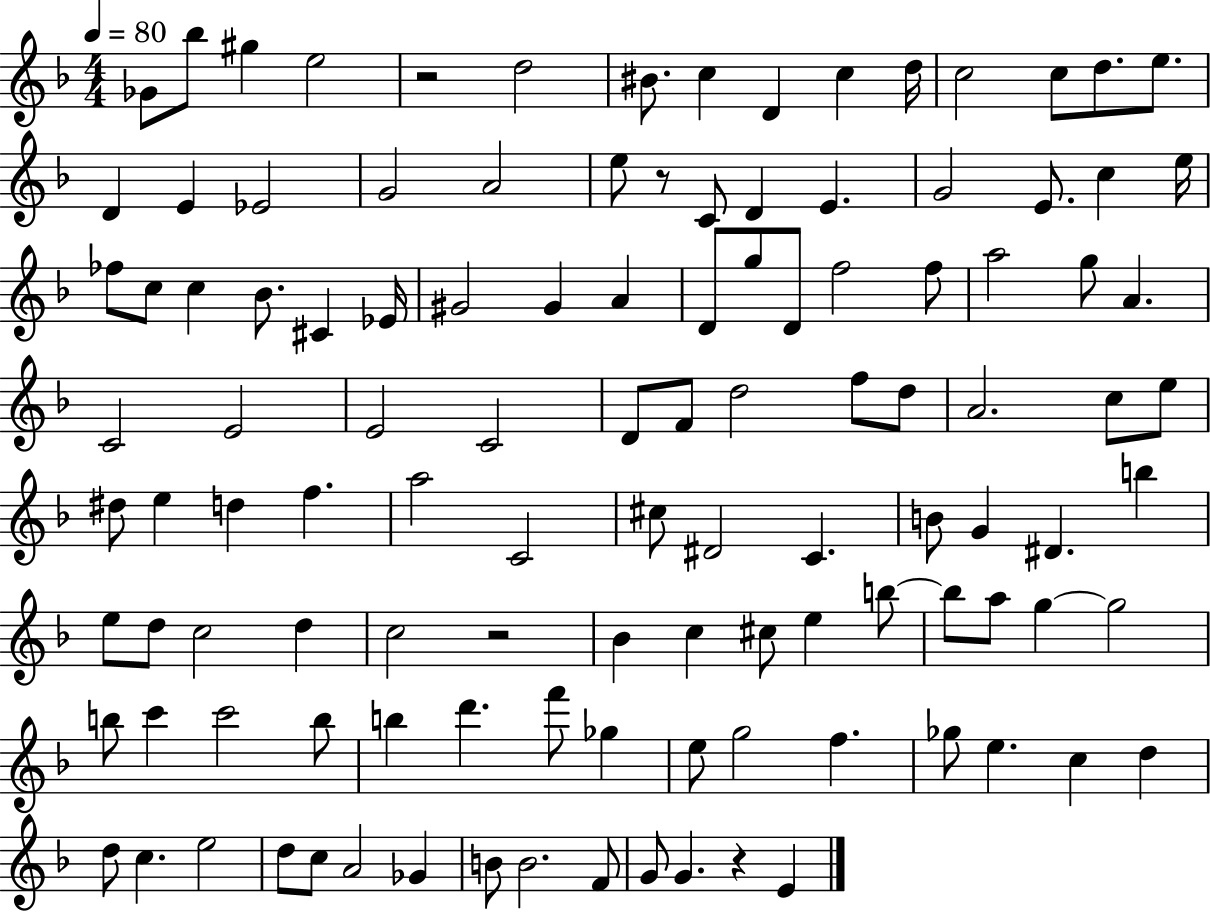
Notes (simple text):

Gb4/e Bb5/e G#5/q E5/h R/h D5/h B#4/e. C5/q D4/q C5/q D5/s C5/h C5/e D5/e. E5/e. D4/q E4/q Eb4/h G4/h A4/h E5/e R/e C4/e D4/q E4/q. G4/h E4/e. C5/q E5/s Fb5/e C5/e C5/q Bb4/e. C#4/q Eb4/s G#4/h G#4/q A4/q D4/e G5/e D4/e F5/h F5/e A5/h G5/e A4/q. C4/h E4/h E4/h C4/h D4/e F4/e D5/h F5/e D5/e A4/h. C5/e E5/e D#5/e E5/q D5/q F5/q. A5/h C4/h C#5/e D#4/h C4/q. B4/e G4/q D#4/q. B5/q E5/e D5/e C5/h D5/q C5/h R/h Bb4/q C5/q C#5/e E5/q B5/e B5/e A5/e G5/q G5/h B5/e C6/q C6/h B5/e B5/q D6/q. F6/e Gb5/q E5/e G5/h F5/q. Gb5/e E5/q. C5/q D5/q D5/e C5/q. E5/h D5/e C5/e A4/h Gb4/q B4/e B4/h. F4/e G4/e G4/q. R/q E4/q